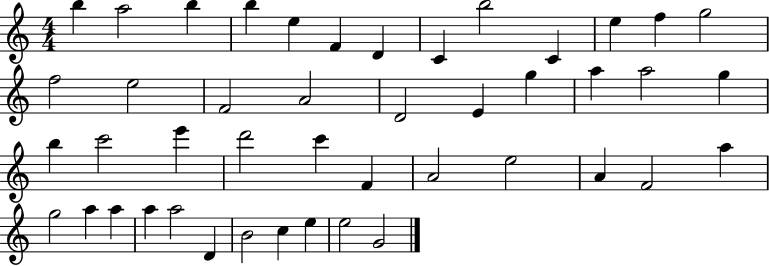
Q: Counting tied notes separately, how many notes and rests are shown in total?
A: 45